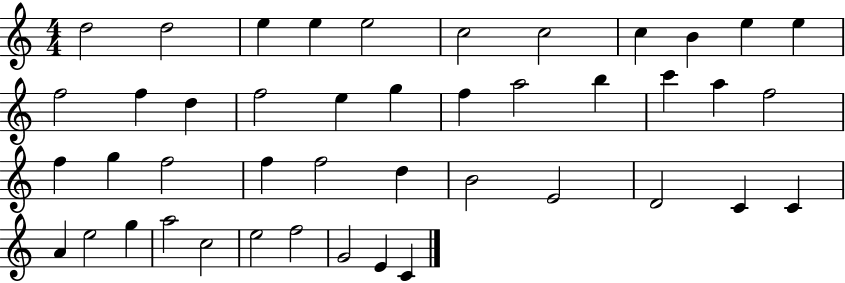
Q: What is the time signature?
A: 4/4